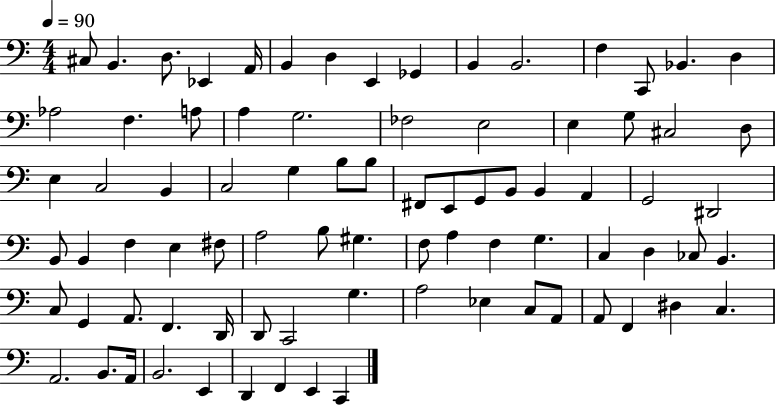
C#3/e B2/q. D3/e. Eb2/q A2/s B2/q D3/q E2/q Gb2/q B2/q B2/h. F3/q C2/e Bb2/q. D3/q Ab3/h F3/q. A3/e A3/q G3/h. Fb3/h E3/h E3/q G3/e C#3/h D3/e E3/q C3/h B2/q C3/h G3/q B3/e B3/e F#2/e E2/e G2/e B2/e B2/q A2/q G2/h D#2/h B2/e B2/q F3/q E3/q F#3/e A3/h B3/e G#3/q. F3/e A3/q F3/q G3/q. C3/q D3/q Cb3/e B2/q. C3/e G2/q A2/e. F2/q. D2/s D2/e C2/h G3/q. A3/h Eb3/q C3/e A2/e A2/e F2/q D#3/q C3/q. A2/h. B2/e. A2/s B2/h. E2/q D2/q F2/q E2/q C2/q